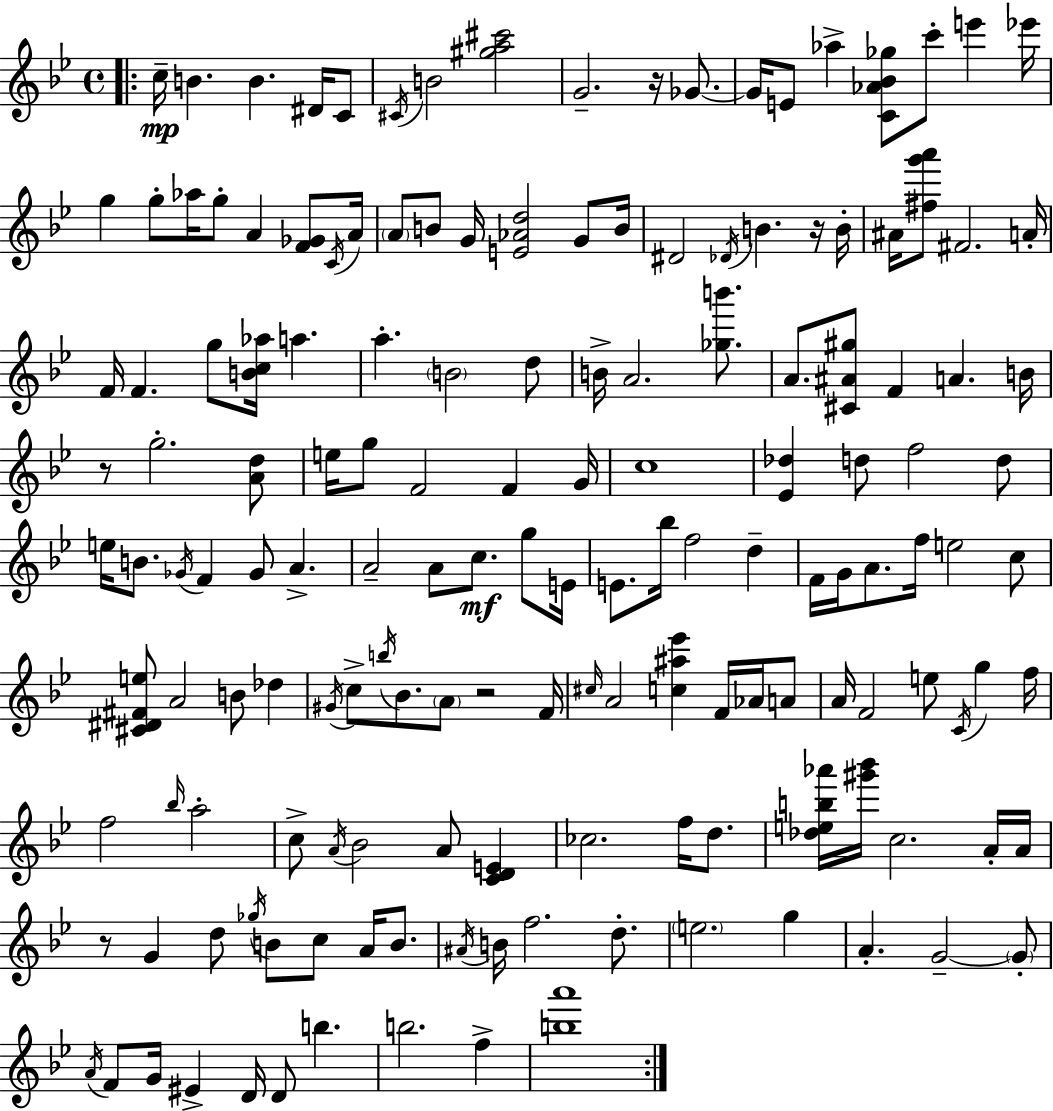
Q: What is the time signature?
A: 4/4